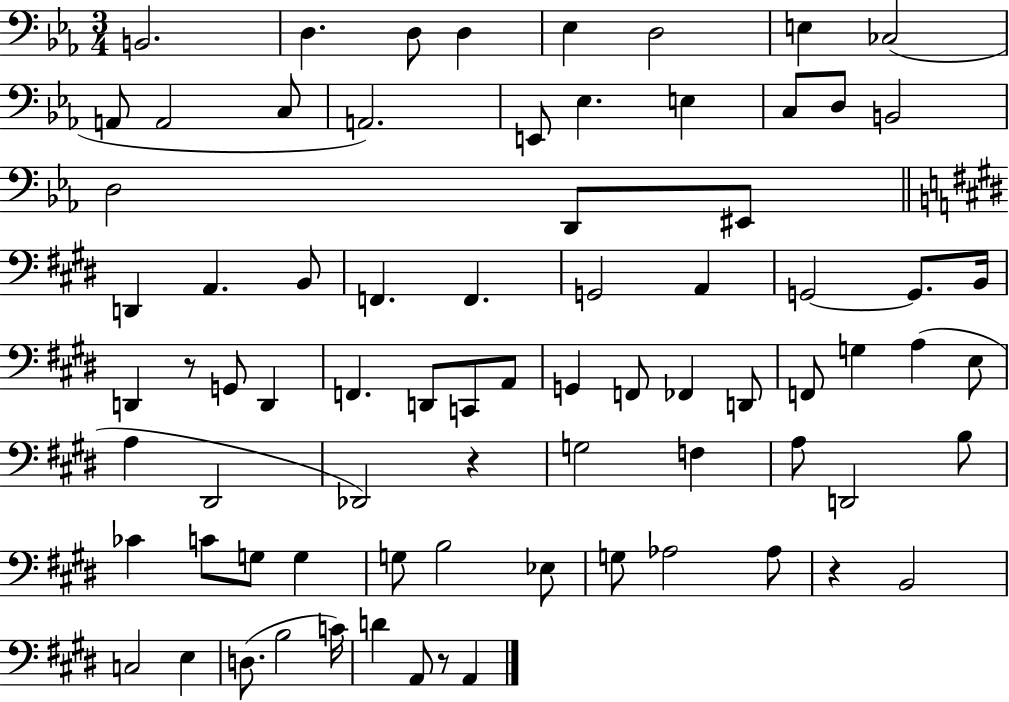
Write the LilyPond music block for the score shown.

{
  \clef bass
  \numericTimeSignature
  \time 3/4
  \key ees \major
  b,2. | d4. d8 d4 | ees4 d2 | e4 ces2( | \break a,8 a,2 c8 | a,2.) | e,8 ees4. e4 | c8 d8 b,2 | \break d2 d,8 eis,8 | \bar "||" \break \key e \major d,4 a,4. b,8 | f,4. f,4. | g,2 a,4 | g,2~ g,8. b,16 | \break d,4 r8 g,8 d,4 | f,4. d,8 c,8 a,8 | g,4 f,8 fes,4 d,8 | f,8 g4 a4( e8 | \break a4 dis,2 | des,2) r4 | g2 f4 | a8 d,2 b8 | \break ces'4 c'8 g8 g4 | g8 b2 ees8 | g8 aes2 aes8 | r4 b,2 | \break c2 e4 | d8.( b2 c'16) | d'4 a,8 r8 a,4 | \bar "|."
}